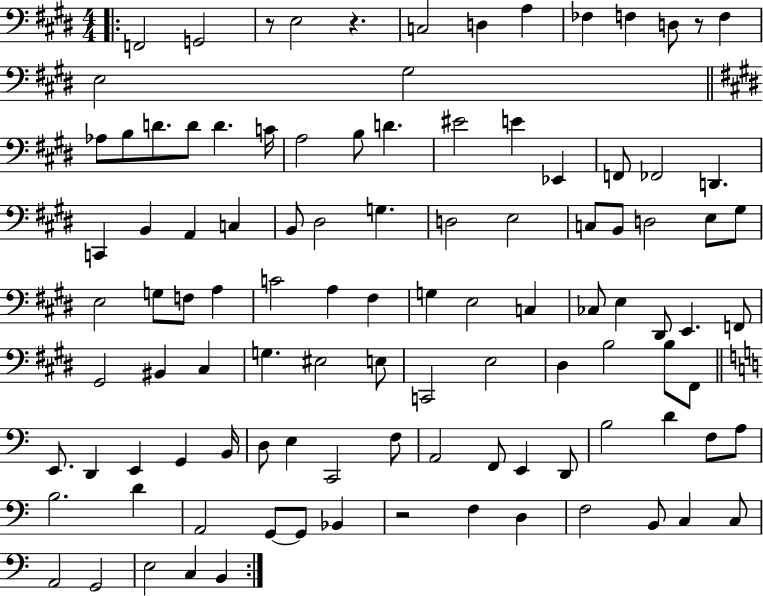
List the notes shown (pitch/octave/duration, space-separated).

F2/h G2/h R/e E3/h R/q. C3/h D3/q A3/q Fb3/q F3/q D3/e R/e F3/q E3/h G#3/h Ab3/e B3/e D4/e. D4/e D4/q. C4/s A3/h B3/e D4/q. E#4/h E4/q Eb2/q F2/e Fb2/h D2/q. C2/q B2/q A2/q C3/q B2/e D#3/h G3/q. D3/h E3/h C3/e B2/e D3/h E3/e G#3/e E3/h G3/e F3/e A3/q C4/h A3/q F#3/q G3/q E3/h C3/q Cb3/e E3/q D#2/e E2/q. F2/e G#2/h B#2/q C#3/q G3/q. E#3/h E3/e C2/h E3/h D#3/q B3/h B3/e F#2/e E2/e. D2/q E2/q G2/q B2/s D3/e E3/q C2/h F3/e A2/h F2/e E2/q D2/e B3/h D4/q F3/e A3/e B3/h. D4/q A2/h G2/e G2/e Bb2/q R/h F3/q D3/q F3/h B2/e C3/q C3/e A2/h G2/h E3/h C3/q B2/q